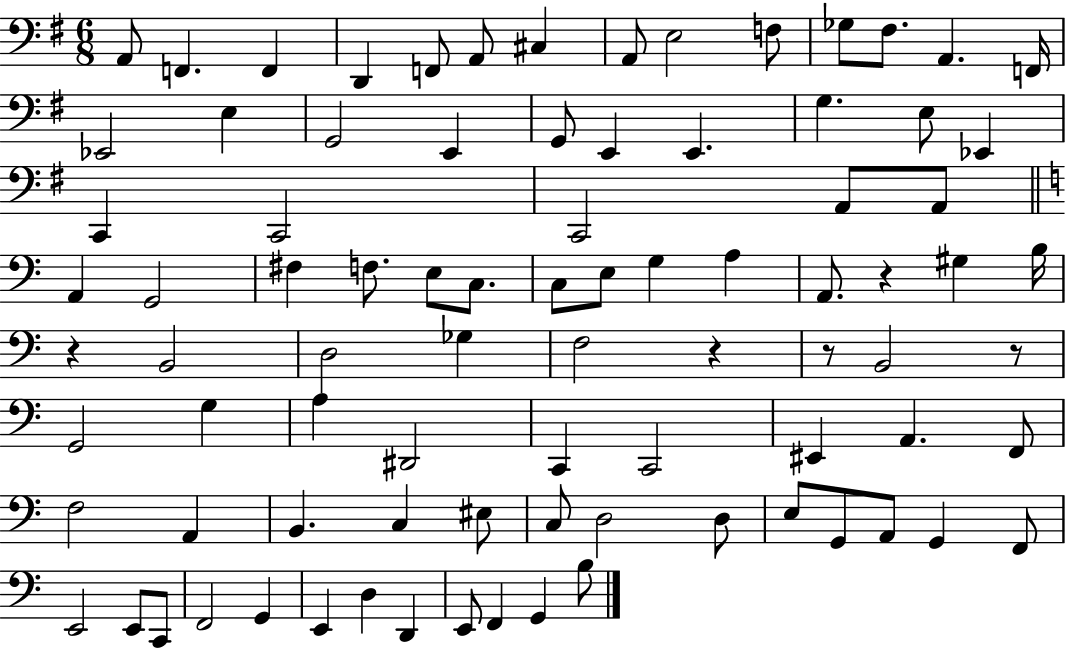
X:1
T:
M:6/8
L:1/8
K:G clef=bass
A,, =F,,3 =F,,2 | D,,2 =F,, A,, ^C,2 | A,, E,4 =F, | _G, F,3/2 A,,3 =F,,/2 |
_E,,4 =E,2 | G,,4 E,,2 | G,, E,,2 E,,3 | G,3 E, _E,,2 |
C,,2 C,,4 | C,,4 A,, A,, ||
K:Am clef=bass
A,,2 G,,4 | ^F,2 =F,3/2 E, C,3/2 | C, E, G,2 A,2 | A,,3/2 z2 ^G,2 B,/2 |
z2 B,,4 | D,4 _G,2 | F,4 z2 | z B,,4 z |
G,,4 G,2 | A,2 ^D,,4 | C,,2 C,,4 | ^E,,2 A,,3 F,, |
F,4 A,,2 | B,,3 C,2 ^E, | C, D,4 D, | E, G,, A,, G,,2 F,, |
E,,4 E,, C,, | F,,4 G,,2 | E,,2 D,2 D,,2 | E,, F,,2 G,,2 B, |]